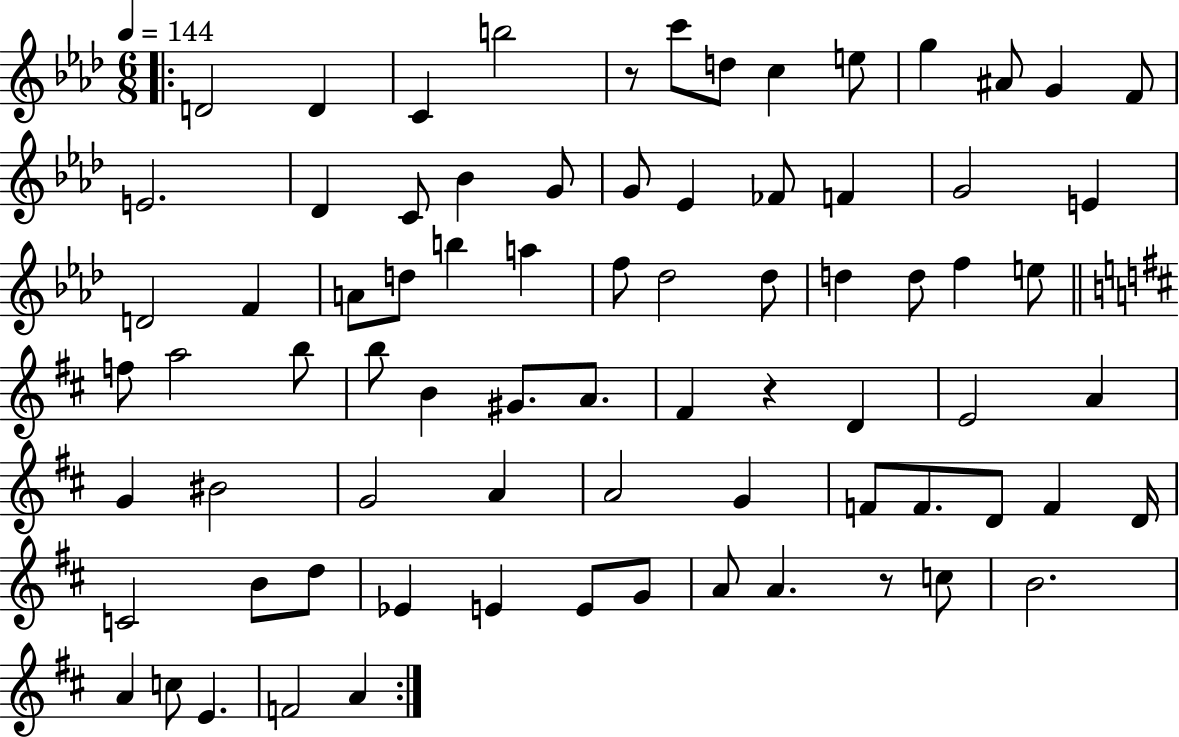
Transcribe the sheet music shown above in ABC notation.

X:1
T:
M:6/8
L:1/8
Q:1/4=144
K:Ab
|: =D4 =D2 | C2 =b4 | z c' =d c2 =e | g2 ^A G2 F |
=E6 | D2 C B2 G | G E2 _F =F2 | G4 =E2 |
=D4 F2 | =A =d =b2 =a2 | f d4 d | =d2 =d f2 =e ||
K:Bm
=f a4 b | b B2 ^G3/2 A3/2 | F2 z2 D2 | E4 A2 |
G2 ^B4 | G4 A2 | A4 G2 | =F =F3/2 D =F2 D/2 |
=C4 B d | _E2 =E2 =E G | A A3 z =c | B6 |
A2 =c E3 | =F4 A2 :|